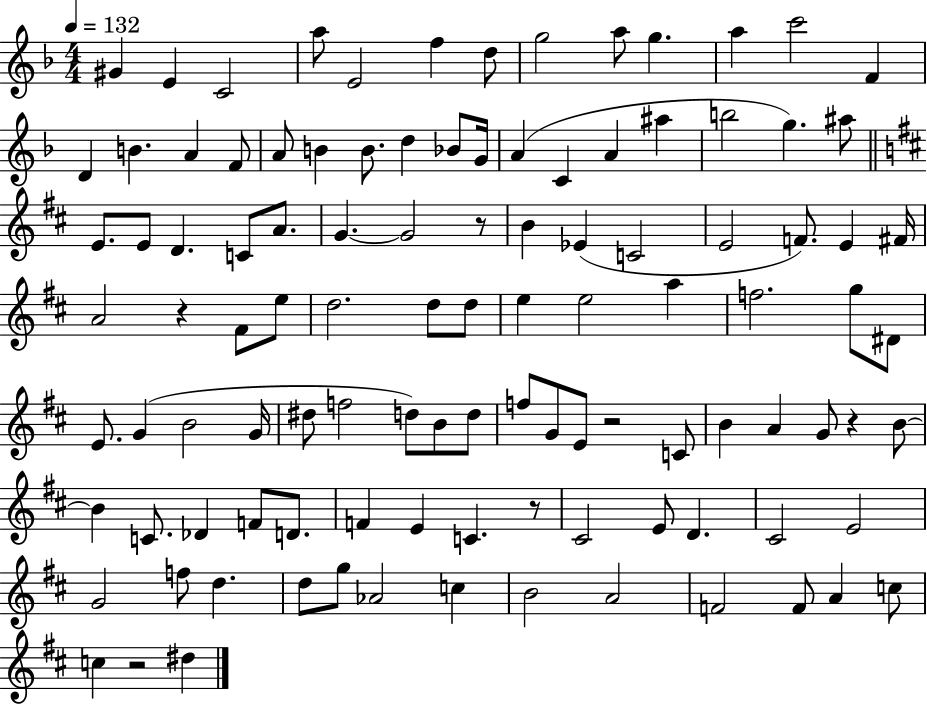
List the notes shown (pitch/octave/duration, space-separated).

G#4/q E4/q C4/h A5/e E4/h F5/q D5/e G5/h A5/e G5/q. A5/q C6/h F4/q D4/q B4/q. A4/q F4/e A4/e B4/q B4/e. D5/q Bb4/e G4/s A4/q C4/q A4/q A#5/q B5/h G5/q. A#5/e E4/e. E4/e D4/q. C4/e A4/e. G4/q. G4/h R/e B4/q Eb4/q C4/h E4/h F4/e. E4/q F#4/s A4/h R/q F#4/e E5/e D5/h. D5/e D5/e E5/q E5/h A5/q F5/h. G5/e D#4/e E4/e. G4/q B4/h G4/s D#5/e F5/h D5/e B4/e D5/e F5/e G4/e E4/e R/h C4/e B4/q A4/q G4/e R/q B4/e B4/q C4/e. Db4/q F4/e D4/e. F4/q E4/q C4/q. R/e C#4/h E4/e D4/q. C#4/h E4/h G4/h F5/e D5/q. D5/e G5/e Ab4/h C5/q B4/h A4/h F4/h F4/e A4/q C5/e C5/q R/h D#5/q